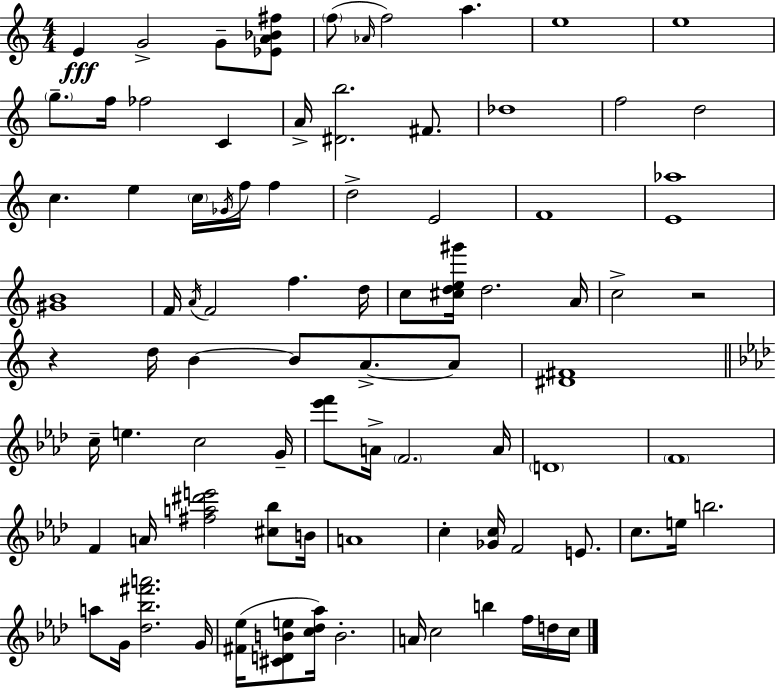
E4/q G4/h G4/e [Eb4,A4,Bb4,F#5]/e F5/e {Ab4/s} F5/h A5/q. E5/w E5/w G5/e. F5/s Fb5/h C4/q A4/s [D#4,B5]/h. F#4/e. Db5/w F5/h D5/h C5/q. E5/q C5/s {Gb4/s} F5/s F5/q D5/h E4/h F4/w [E4,Ab5]/w [G#4,B4]/w F4/s {A4/s} F4/h F5/q. D5/s C5/e [C#5,D5,E5,G#6]/s D5/h. A4/s C5/h R/h R/q D5/s B4/q B4/e A4/e. A4/e [D#4,F#4]/w C5/s E5/q. C5/h G4/s [Eb6,F6]/e A4/s F4/h. A4/s D4/w F4/w F4/q A4/s [F#5,A5,D#6,E6]/h [C#5,Bb5]/e B4/s A4/w C5/q [Gb4,C5]/s F4/h E4/e. C5/e. E5/s B5/h. A5/e G4/s [Db5,Bb5,F#6,A6]/h. G4/s [F#4,Eb5]/s [C#4,D4,B4,E5]/e [C5,Db5,Ab5]/s B4/h. A4/s C5/h B5/q F5/s D5/s C5/s